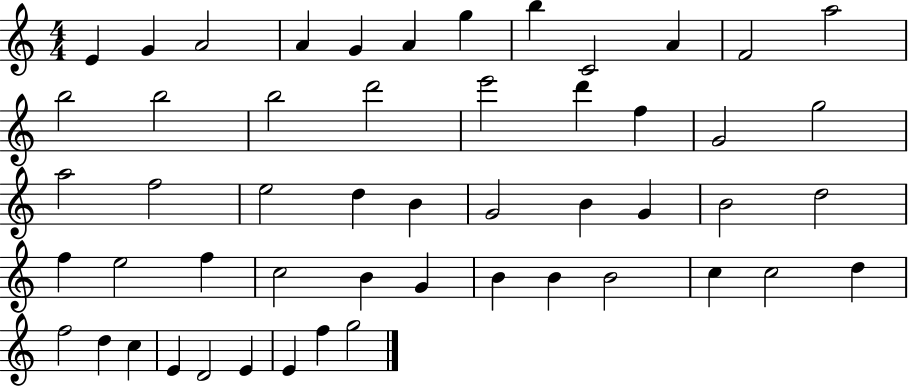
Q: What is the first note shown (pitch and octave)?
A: E4